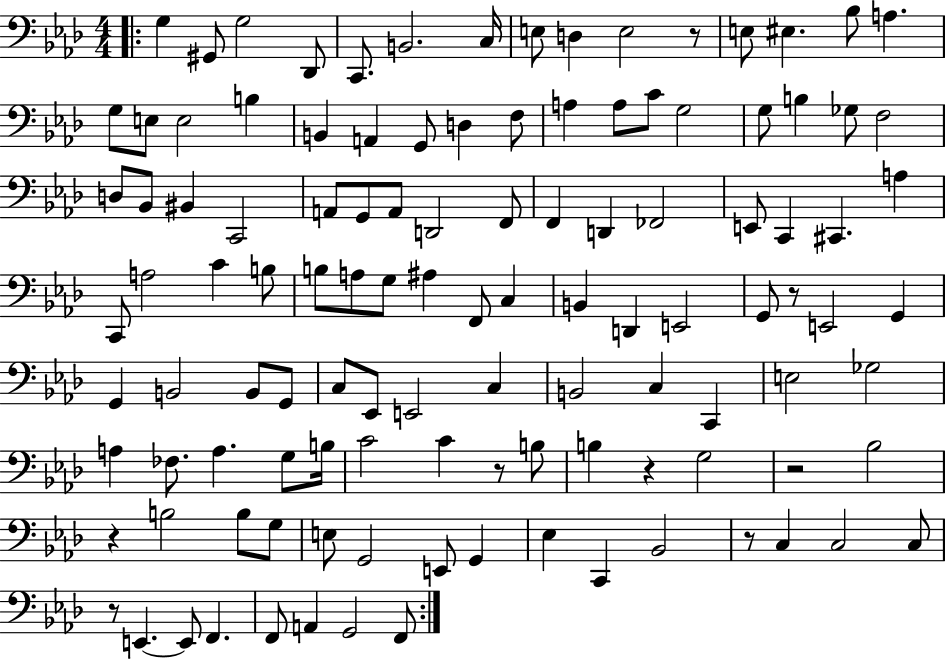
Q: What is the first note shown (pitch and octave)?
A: G3